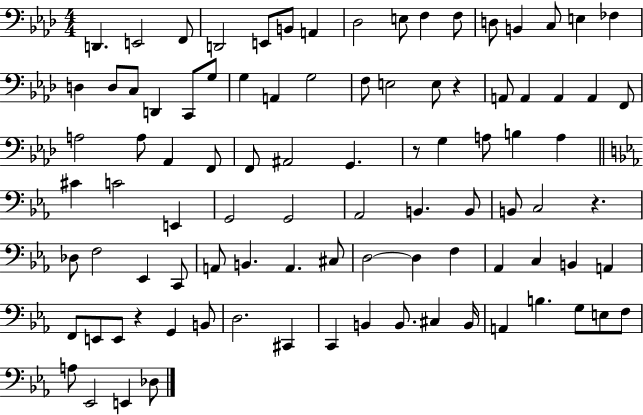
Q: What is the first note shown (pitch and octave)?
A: D2